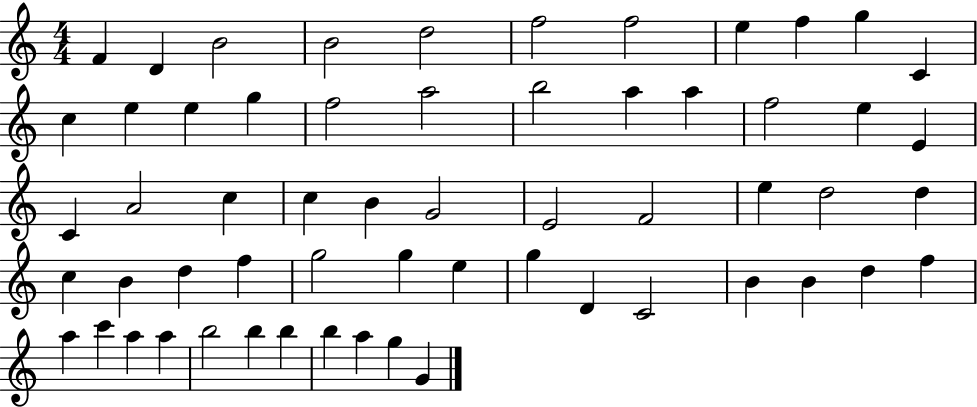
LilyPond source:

{
  \clef treble
  \numericTimeSignature
  \time 4/4
  \key c \major
  f'4 d'4 b'2 | b'2 d''2 | f''2 f''2 | e''4 f''4 g''4 c'4 | \break c''4 e''4 e''4 g''4 | f''2 a''2 | b''2 a''4 a''4 | f''2 e''4 e'4 | \break c'4 a'2 c''4 | c''4 b'4 g'2 | e'2 f'2 | e''4 d''2 d''4 | \break c''4 b'4 d''4 f''4 | g''2 g''4 e''4 | g''4 d'4 c'2 | b'4 b'4 d''4 f''4 | \break a''4 c'''4 a''4 a''4 | b''2 b''4 b''4 | b''4 a''4 g''4 g'4 | \bar "|."
}